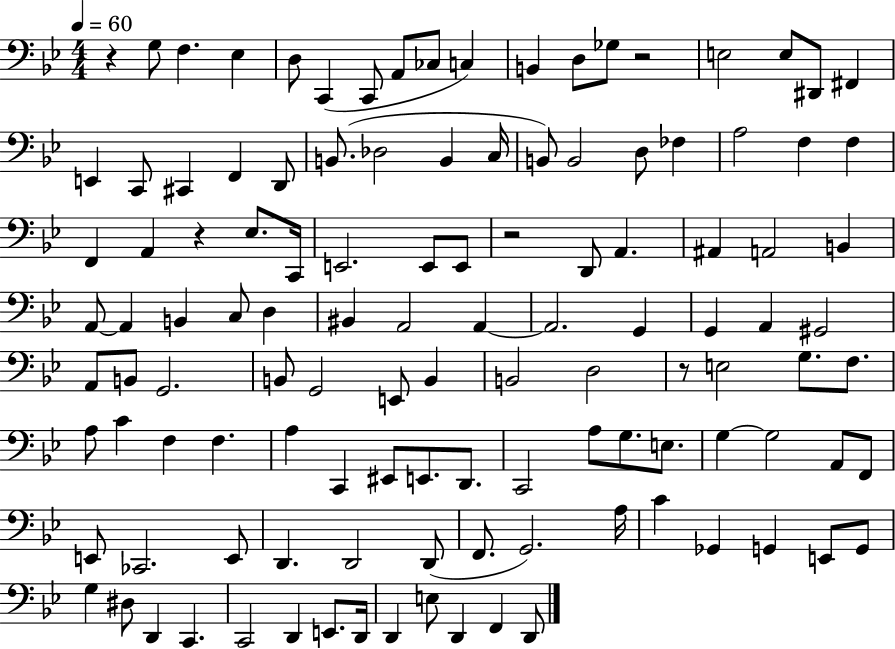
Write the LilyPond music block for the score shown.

{
  \clef bass
  \numericTimeSignature
  \time 4/4
  \key bes \major
  \tempo 4 = 60
  r4 g8 f4. ees4 | d8 c,4( c,8 a,8 ces8 c4) | b,4 d8 ges8 r2 | e2 e8 dis,8 fis,4 | \break e,4 c,8 cis,4 f,4 d,8 | b,8.( des2 b,4 c16 | b,8) b,2 d8 fes4 | a2 f4 f4 | \break f,4 a,4 r4 ees8. c,16 | e,2. e,8 e,8 | r2 d,8 a,4. | ais,4 a,2 b,4 | \break a,8~ a,4 b,4 c8 d4 | bis,4 a,2 a,4~ | a,2. g,4 | g,4 a,4 gis,2 | \break a,8 b,8 g,2. | b,8 g,2 e,8 b,4 | b,2 d2 | r8 e2 g8. f8. | \break a8 c'4 f4 f4. | a4 c,4 eis,8 e,8. d,8. | c,2 a8 g8. e8. | g4~ g2 a,8 f,8 | \break e,8 ces,2. e,8 | d,4. d,2 d,8( | f,8. g,2.) a16 | c'4 ges,4 g,4 e,8 g,8 | \break g4 dis8 d,4 c,4. | c,2 d,4 e,8. d,16 | d,4 e8 d,4 f,4 d,8 | \bar "|."
}